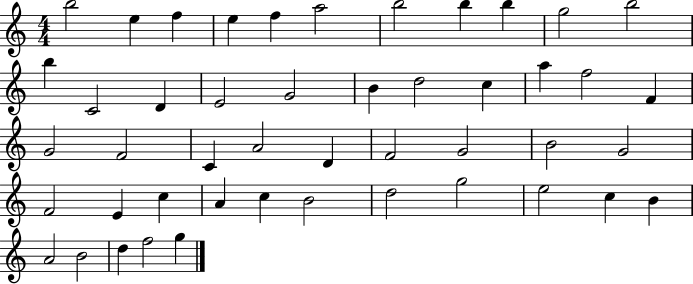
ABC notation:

X:1
T:
M:4/4
L:1/8
K:C
b4 e2 f2 | e2 f2 a4 | b4 b2 b2 | g4 b4 |
b2 C4 D2 | E4 G4 | B2 d4 c2 | a2 f4 F2 |
G4 F4 | C2 A4 D2 | F4 G4 | B4 G4 |
F4 E2 c2 | A2 c2 B4 | d4 g4 | e4 c2 B2 |
A4 B4 | d2 f4 g2 |]